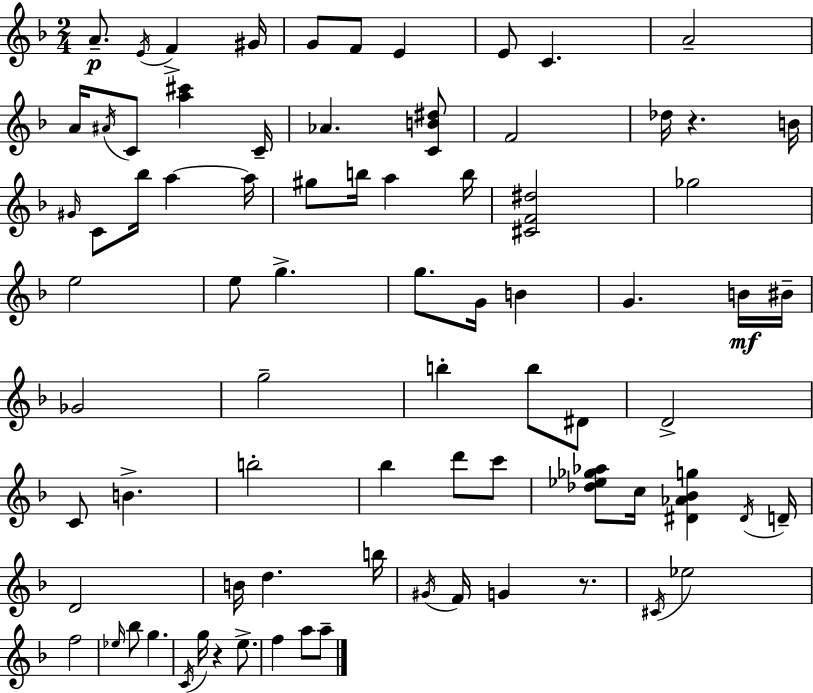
A4/e. {E4/s} F4/q G#4/s G4/e F4/e E4/q E4/e C4/q. A4/h A4/s {A#4/s} C4/e [A5,C#6]/q C4/s Ab4/q. [C4,B4,D#5]/e F4/h Db5/s R/q. B4/s {G#4/s} C4/e Bb5/s A5/q A5/s G#5/e B5/s A5/q B5/s [C#4,F4,D#5]/h Gb5/h E5/h E5/e G5/q. G5/e. G4/s B4/q G4/q. B4/s B#4/s Gb4/h G5/h B5/q B5/e D#4/e D4/h C4/e B4/q. B5/h Bb5/q D6/e C6/e [Db5,Eb5,Gb5,Ab5]/e C5/s [D#4,Ab4,Bb4,G5]/q {D#4/s} D4/s D4/h B4/s D5/q. B5/s {G#4/s} F4/s G4/q R/e. {C#4/s} Eb5/h F5/h {Eb5/s} Bb5/e G5/q. {C4/s} G5/s R/q E5/e. F5/q A5/e A5/e